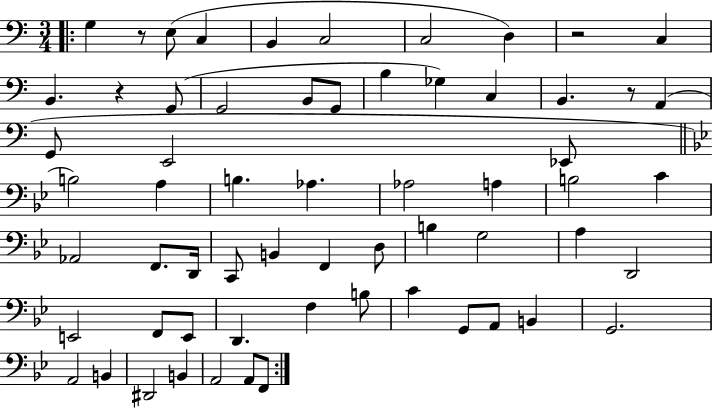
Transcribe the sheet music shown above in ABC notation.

X:1
T:
M:3/4
L:1/8
K:C clef=bass
|: G,2 z (E, C,2 | B,,2 C,4 | C,4 D,2) | z4 C,2 |
B,,3 z2 (G,, | G,,4 B,, G,, | B,2 _G,2) C,2 | B,,3 z (A,,2 |
G,, E,,4 _E,, ||
K:Bb clef=bass
=B,4) A,2 | =B,3 _A,3 | _A,4 =A,2 | =B,4 C2 |
_A,,4 F,,3/2 D,,/2 | C,, =B,,2 F,,2 D, | =B,2 G,4 | A,2 D,,4 |
=E,,4 F,, =E,, | D,,3 F,2 =B, | C2 G,, A,, =B,,2 | G,,6 |
A,,4 =B,,2 | ^D,,4 =B,,2 | A,,4 A,, F,, :|